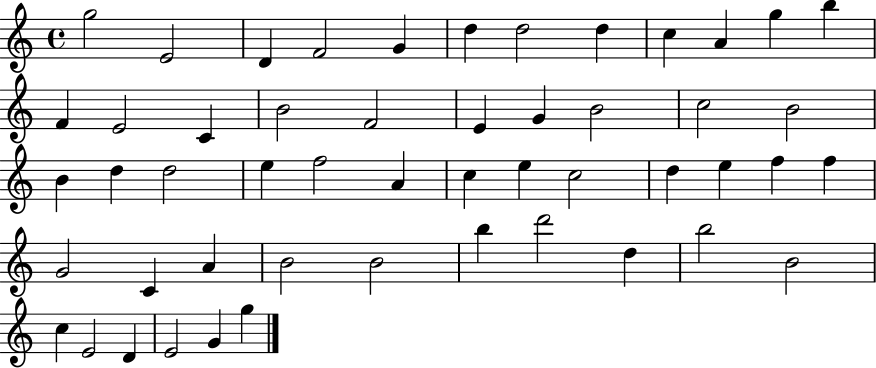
G5/h E4/h D4/q F4/h G4/q D5/q D5/h D5/q C5/q A4/q G5/q B5/q F4/q E4/h C4/q B4/h F4/h E4/q G4/q B4/h C5/h B4/h B4/q D5/q D5/h E5/q F5/h A4/q C5/q E5/q C5/h D5/q E5/q F5/q F5/q G4/h C4/q A4/q B4/h B4/h B5/q D6/h D5/q B5/h B4/h C5/q E4/h D4/q E4/h G4/q G5/q